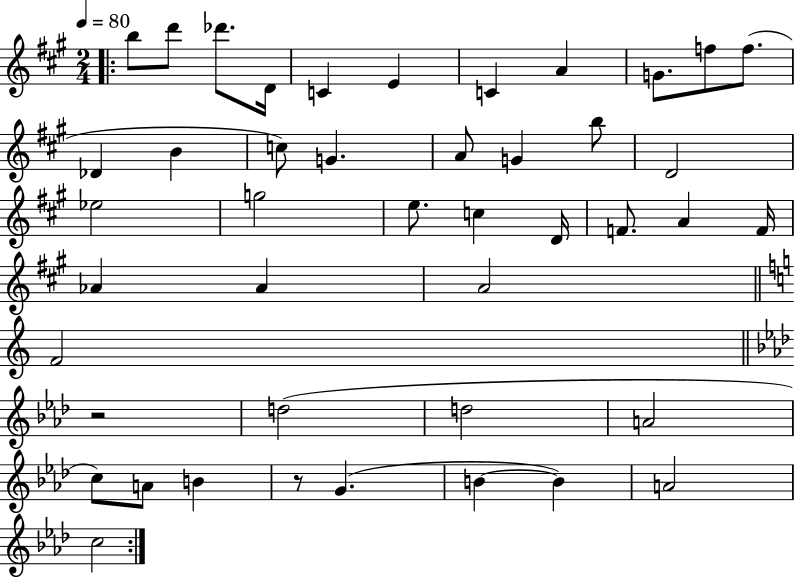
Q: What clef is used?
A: treble